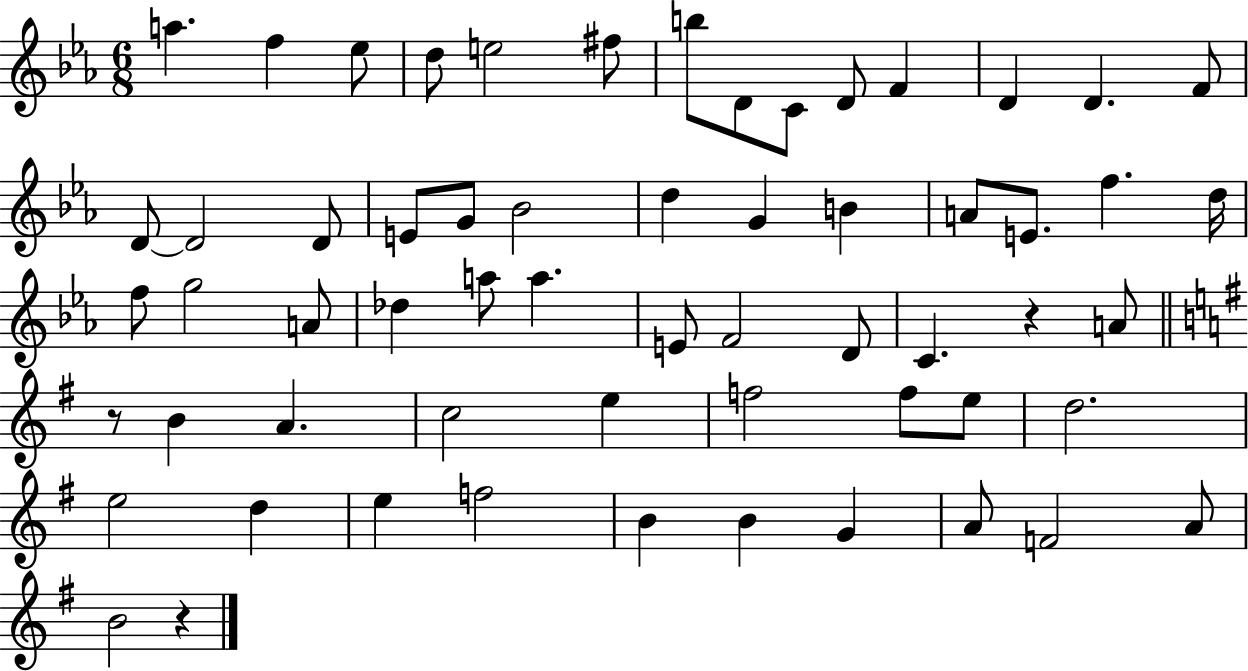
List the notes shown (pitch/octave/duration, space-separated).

A5/q. F5/q Eb5/e D5/e E5/h F#5/e B5/e D4/e C4/e D4/e F4/q D4/q D4/q. F4/e D4/e D4/h D4/e E4/e G4/e Bb4/h D5/q G4/q B4/q A4/e E4/e. F5/q. D5/s F5/e G5/h A4/e Db5/q A5/e A5/q. E4/e F4/h D4/e C4/q. R/q A4/e R/e B4/q A4/q. C5/h E5/q F5/h F5/e E5/e D5/h. E5/h D5/q E5/q F5/h B4/q B4/q G4/q A4/e F4/h A4/e B4/h R/q